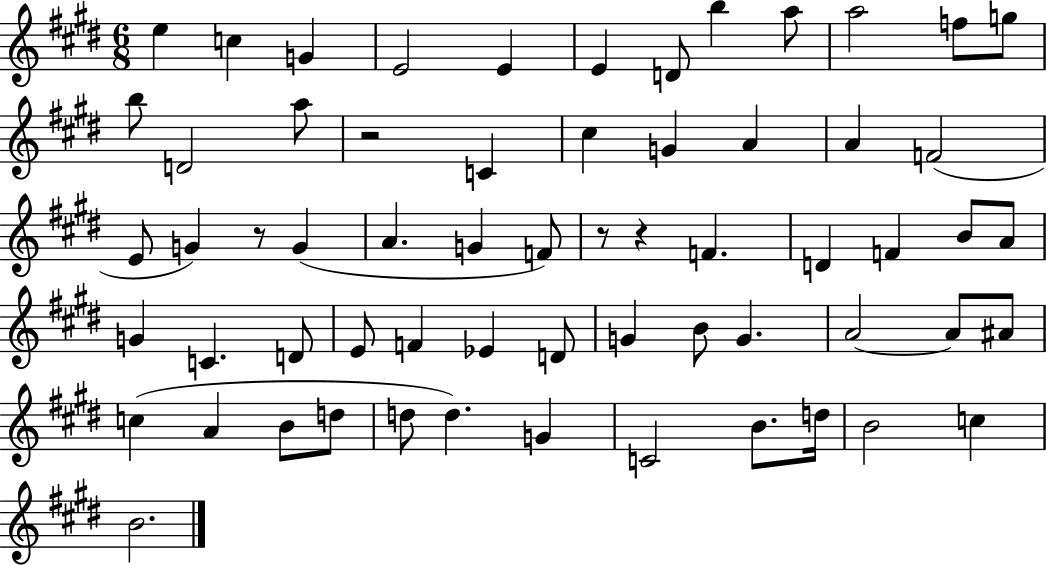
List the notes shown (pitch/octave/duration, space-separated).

E5/q C5/q G4/q E4/h E4/q E4/q D4/e B5/q A5/e A5/h F5/e G5/e B5/e D4/h A5/e R/h C4/q C#5/q G4/q A4/q A4/q F4/h E4/e G4/q R/e G4/q A4/q. G4/q F4/e R/e R/q F4/q. D4/q F4/q B4/e A4/e G4/q C4/q. D4/e E4/e F4/q Eb4/q D4/e G4/q B4/e G4/q. A4/h A4/e A#4/e C5/q A4/q B4/e D5/e D5/e D5/q. G4/q C4/h B4/e. D5/s B4/h C5/q B4/h.